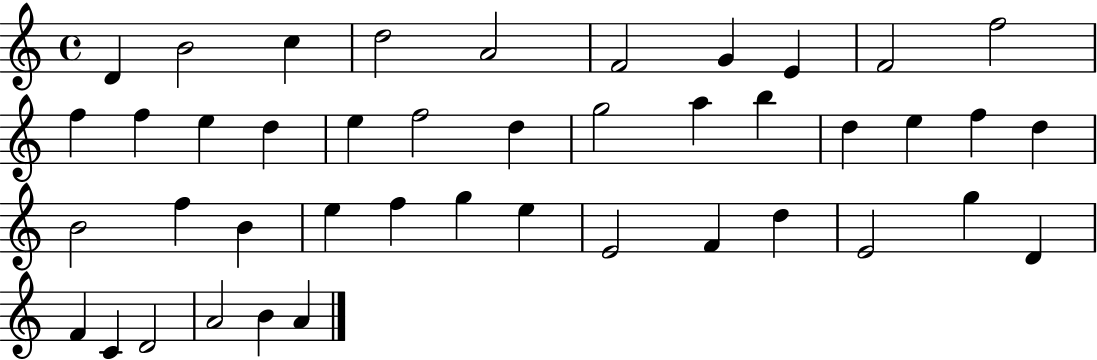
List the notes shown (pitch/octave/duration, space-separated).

D4/q B4/h C5/q D5/h A4/h F4/h G4/q E4/q F4/h F5/h F5/q F5/q E5/q D5/q E5/q F5/h D5/q G5/h A5/q B5/q D5/q E5/q F5/q D5/q B4/h F5/q B4/q E5/q F5/q G5/q E5/q E4/h F4/q D5/q E4/h G5/q D4/q F4/q C4/q D4/h A4/h B4/q A4/q